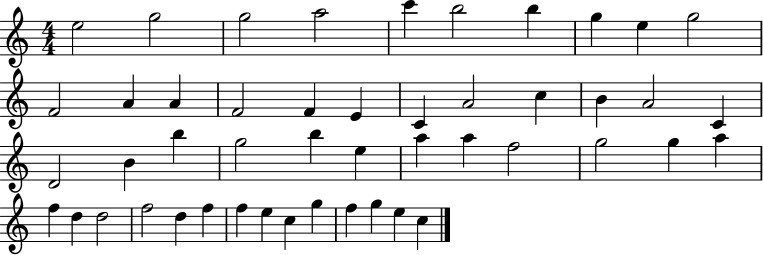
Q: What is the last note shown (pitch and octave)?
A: C5